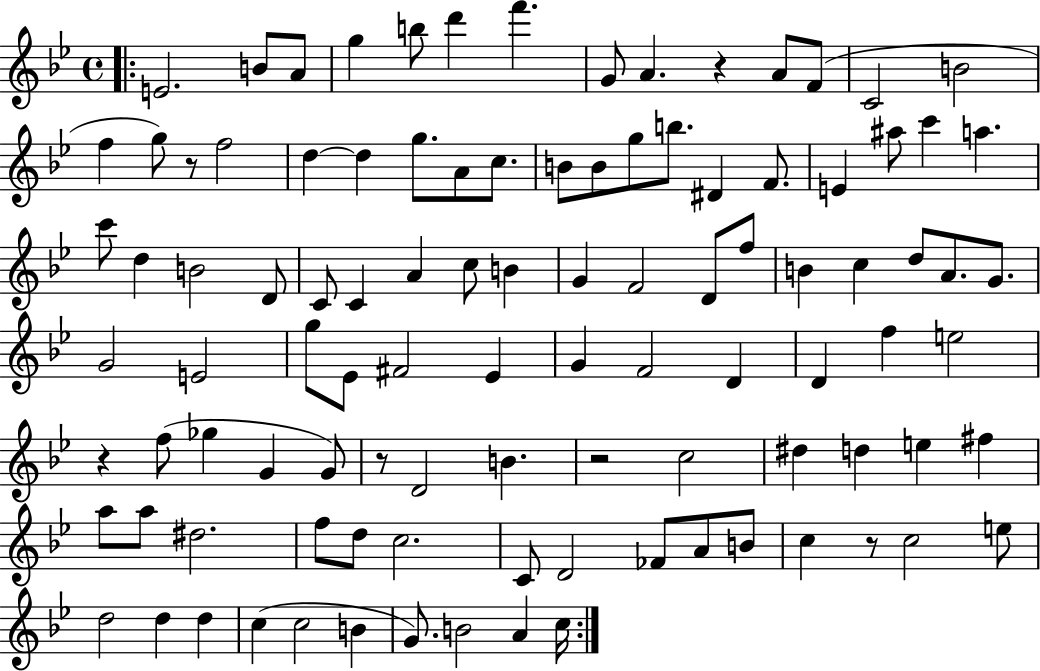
X:1
T:
M:C
L:1/8
K:Bb
|: =E6 =B A | g2 =b d'2 f'3 | G A3 z2 A (F | C4 =B4 |
f2 g) z f4 | d2- d2 g3/2 A c3/2 | =B =B g =b3/2 ^D2 F3/2 | =E2 ^a c'2 =a3 |
c' d2 =B4 D | C C2 A2 c =B2 | G2 F4 D f | =B2 c2 d A3/2 G3/2 |
G4 =E4 | g E ^F4 E2 | G2 F4 D2 | D2 f2 =e4 |
z2 (f _g2 =G2 =G) | z D4 =B3 | z4 c4 | ^d2 =d2 =e2 ^f2 |
a a ^d6 | f d c6 | C D4 _F A =B | c2 z c4 =e |
d4 d2 d2 | (c2 c4 =B2 | G3/2) =B4 A2 c/2 :|